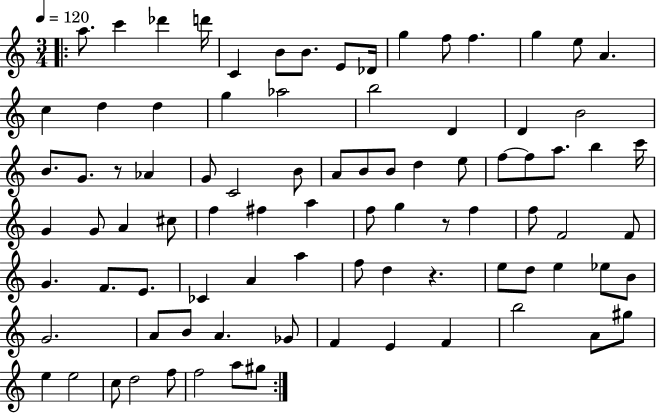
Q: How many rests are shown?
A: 3